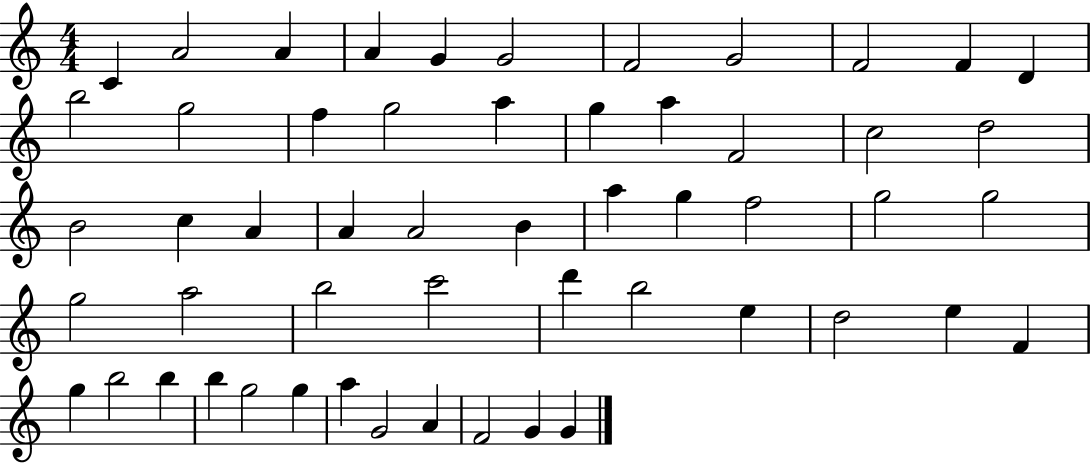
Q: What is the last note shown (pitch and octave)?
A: G4